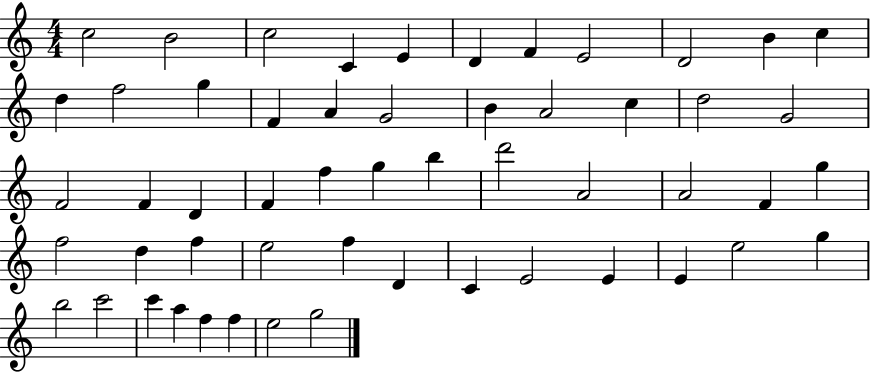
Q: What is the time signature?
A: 4/4